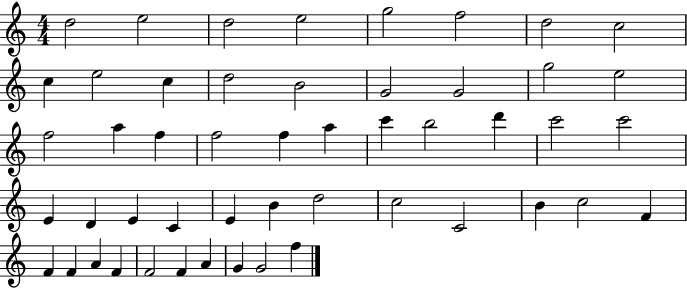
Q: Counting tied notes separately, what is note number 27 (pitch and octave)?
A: C6